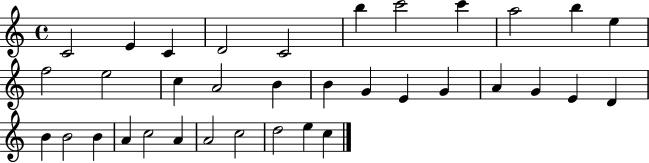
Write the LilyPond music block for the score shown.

{
  \clef treble
  \time 4/4
  \defaultTimeSignature
  \key c \major
  c'2 e'4 c'4 | d'2 c'2 | b''4 c'''2 c'''4 | a''2 b''4 e''4 | \break f''2 e''2 | c''4 a'2 b'4 | b'4 g'4 e'4 g'4 | a'4 g'4 e'4 d'4 | \break b'4 b'2 b'4 | a'4 c''2 a'4 | a'2 c''2 | d''2 e''4 c''4 | \break \bar "|."
}